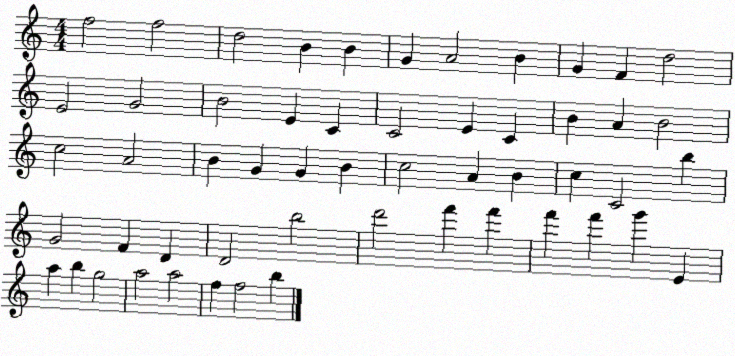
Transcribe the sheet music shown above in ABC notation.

X:1
T:
M:4/4
L:1/8
K:C
f4 f4 | d4 B2 B2 | G2 A4 B2 | G2 F2 d4 |
E4 G4 | B4 E2 C2 | C4 E2 C2 | B2 A2 B4 |
c4 A4 | B2 G2 G2 B2 | c4 A2 B2 | c2 C4 b2 |
G4 F2 D2 | D4 b4 | d'4 f'2 f'2 | f'2 f'2 g'2 E2 |
a2 b2 g4 | a4 a4 | f2 f4 b2 |]